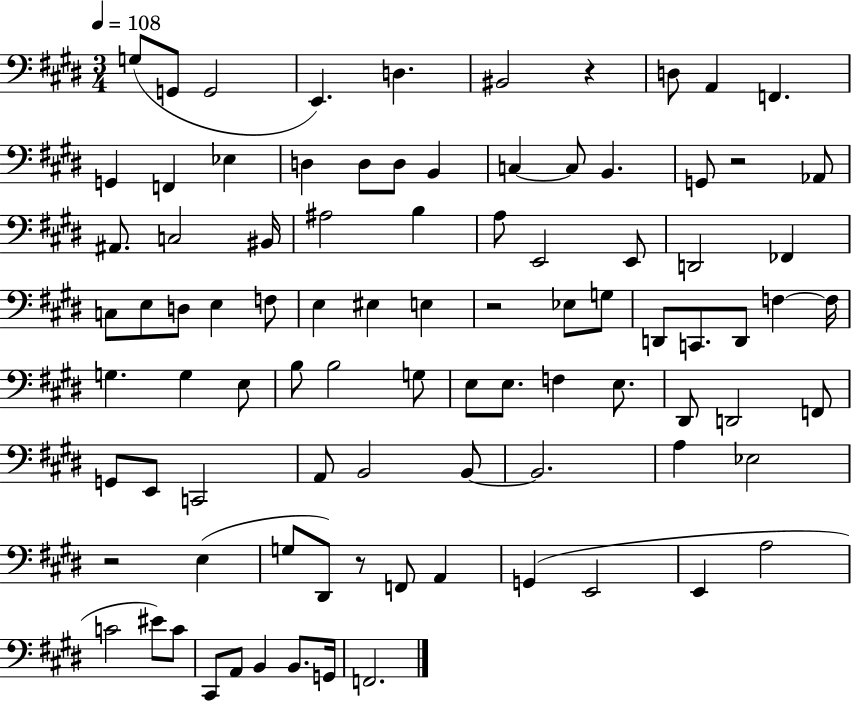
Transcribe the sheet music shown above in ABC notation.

X:1
T:
M:3/4
L:1/8
Q:1/4=108
K:E clef=bass
(=G, =G,, =G,,4 | E,,3) =D,3 | ^B,,4 z2 | =D, A,,2 =F,,3 |
=G,,2 =F,,2 _E,2 | =D,2 =D, =D, B,,2 | =C,2- =C, B,,3 | =G,, z4 _A,, |
^A,,3/2 =C,4 ^B,,/2 | ^A,4 B,2 | A, E,,4 E,, | =D,,4 _F,,2 |
=C, E, =D, E,2 =F, | E,2 ^E,2 =E,2 | z4 _E, =G, | =D,, =C,,3/2 =D,, =F,2- =F,/2 |
=G,3 =G,2 E, | B, B,4 =G, | E, E,3/2 =F,2 E,3/2 | D,, =D,,4 =F,, |
=G,, E,, =C,,4 | A,, B,,4 B,,- | B,,6 | A,2 _E,4 |
z4 (E,2 | =G, D,,) z =F,, A,,2 | (=G,,2 E,,4 | E,,2 A,4 |
=C4 ^E) =C | C,, A,, B,,2 B,,3/2 =G,,/2 | =F,,6 |]